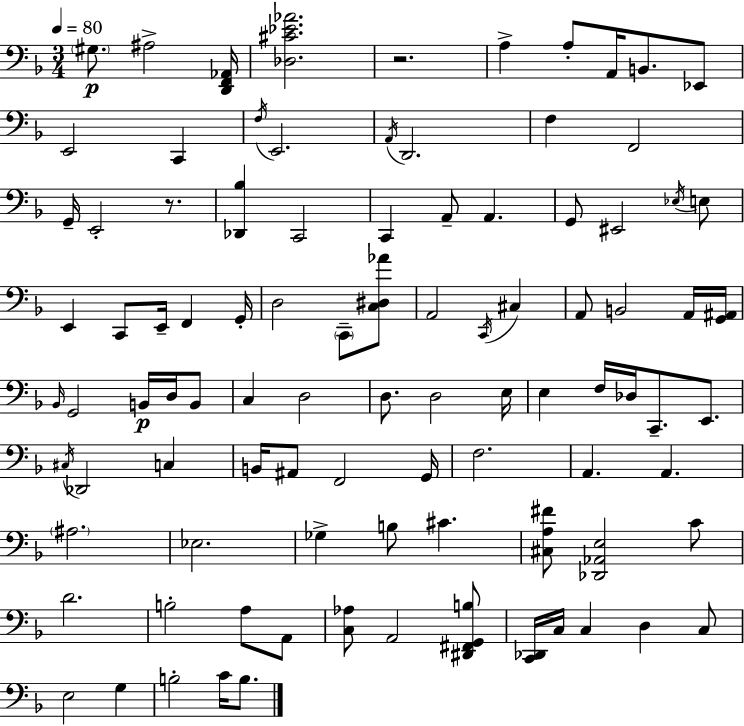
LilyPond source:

{
  \clef bass
  \numericTimeSignature
  \time 3/4
  \key d \minor
  \tempo 4 = 80
  \parenthesize gis8.\p ais2-> <d, f, aes,>16 | <des cis' ees' aes'>2. | r2. | a4-> a8-. a,16 b,8. ees,8 | \break e,2 c,4 | \acciaccatura { f16 } e,2. | \acciaccatura { a,16 } d,2. | f4 f,2 | \break g,16-- e,2-. r8. | <des, bes>4 c,2 | c,4 a,8-- a,4. | g,8 eis,2 \acciaccatura { ees16 } e8 | \break e,4 c,8 e,16-- f,4 g,16-. | d2 \parenthesize c,8-- <c dis aes'>8 | a,2 \acciaccatura { c,16 } cis4 | a,8 b,2 a,16 <g, ais,>16 | \break \grace { bes,16 } g,2 b,16\p d16 b,8 | c4 d2 | d8. d2 e16 | e4 f16 des16 c,8.-- e,8. | \break \acciaccatura { cis16 } des,2 c4 | b,16 ais,8 f,2 g,16 | f2. | a,4. a,4. | \break \parenthesize ais2. | ees2. | ges4-> b8 cis'4. | <cis a fis'>8 <des, aes, e>2 c'8 | \break d'2. | b2-. a8 a,8 | <c aes>8 a,2 <dis, fis, g, b>8 | <c, des,>16 c16 c4 d4 c8 | \break e2 g4 | b2-. c'16 b8. | \bar "|."
}